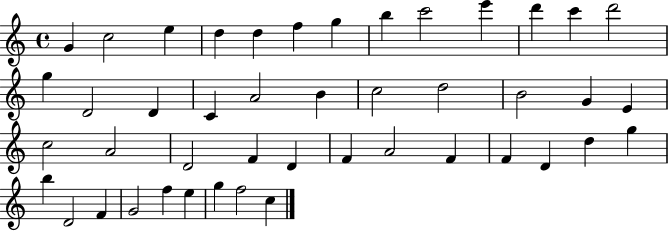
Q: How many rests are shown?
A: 0